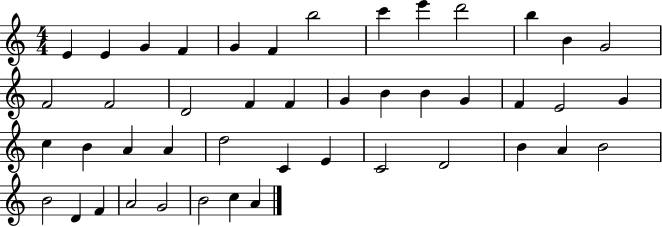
X:1
T:
M:4/4
L:1/8
K:C
E2 E2 G2 F2 | G2 F2 b4 | c'2 e'2 d'4 | b2 B2 G4 |
F4 F4 | D4 F2 F2 | G2 B2 B2 G2 | F2 E4 G2 |
c2 B2 A2 A2 | d4 C2 E2 | C4 D4 | B2 A2 B4 |
B4 D2 F2 | A4 G4 | B4 c2 A2 |]